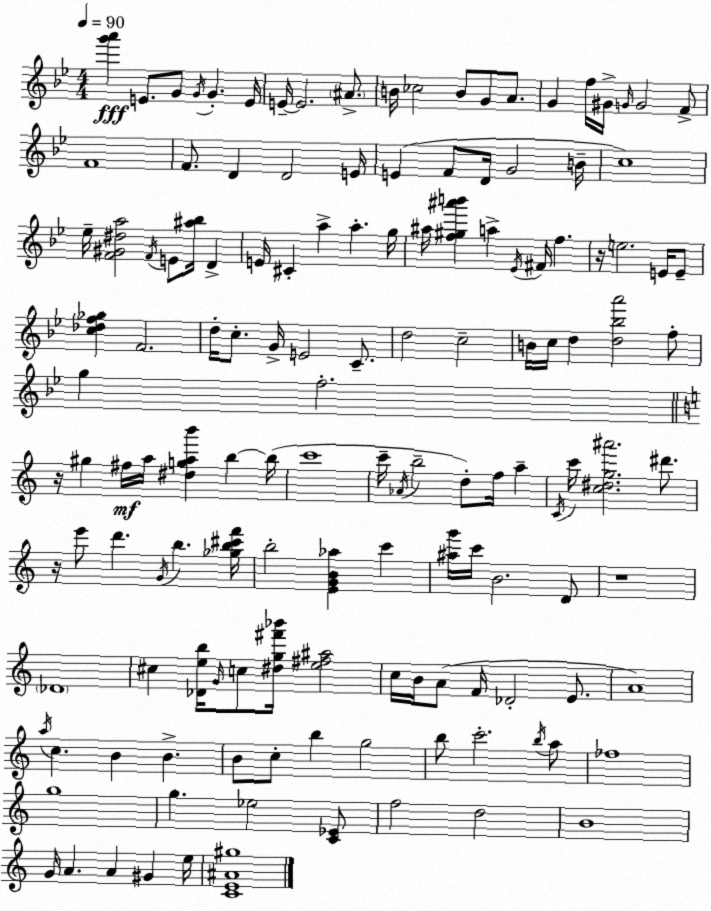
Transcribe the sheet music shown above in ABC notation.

X:1
T:
M:4/4
L:1/8
Q:1/4=90
K:Gm
!fff![g'a']2 =E3/2 G {/G/2} .G3 =E/2 | !tenuto!=E/2- =E6 !accent!^A3/2 | =B/2 _c4 =B G A3/2 | G2 f/2 !accent!^G/2 {=G/2} =G4 !accent!F |
F8 | F3/2 D2 D4 =E/2 | (=E2 F D/2 G4 !tenuto!=B/2 | c8) |
!tenuto!e/2 [F^G^da]4 {/F/2} =E [^ab]/2 !accent!=D2 | =E/2 .^C2 !accent!a2 .a3 g/2 | ^a/2 [f^g^a'=b']2 !accent!=a2 {/E/2} ^F/2 =f3 | z/2 =e6 =E/2 !tenuto!=E |
[c_df_g]2 F6 | .d/2 .c3/2 !accent!G/2 =E4 !tenuto!C3/2 | d4 !tenuto!c4 | =B/2 c/2 d2 [d_ba']4 .f |
g2 .f6 ||
K:C
z/2 ^g2 !mf!^f/2 a/2 [^d=gab']2 b2- (b/2 | c'8 | !tenuto!c'/2 {/_A/2} !tenuto!b4 .d) f/2 !tenuto!=a2 | {/C/2} c'/2 [c^dg^a']6 ^d'3/2 |
z/2 e' d'3 {/G/2} b3 [_gb^c'f']/2 | .b4 [EGB_a]2 c'2 | [^ag']/2 c'/2 B6 D | z8 |
_D8 | ^c2 [_Deb]/2 {G/2} =c [^dg^f'_b']/2 [e^f^a]4 | c/2 B/2 (A F/2 ._D4 E3/2 | A8) |
{/a/2} c3 B2 !accent!B3 | B .c b2 g4 | b .c'6 {/b/2} a | _f8 |
g8 | g3 _e4 [C_E] | f4 d4 | B8 |
G/2 A3 A2 ^G2 e/2 | [CE^A^g]8 |]